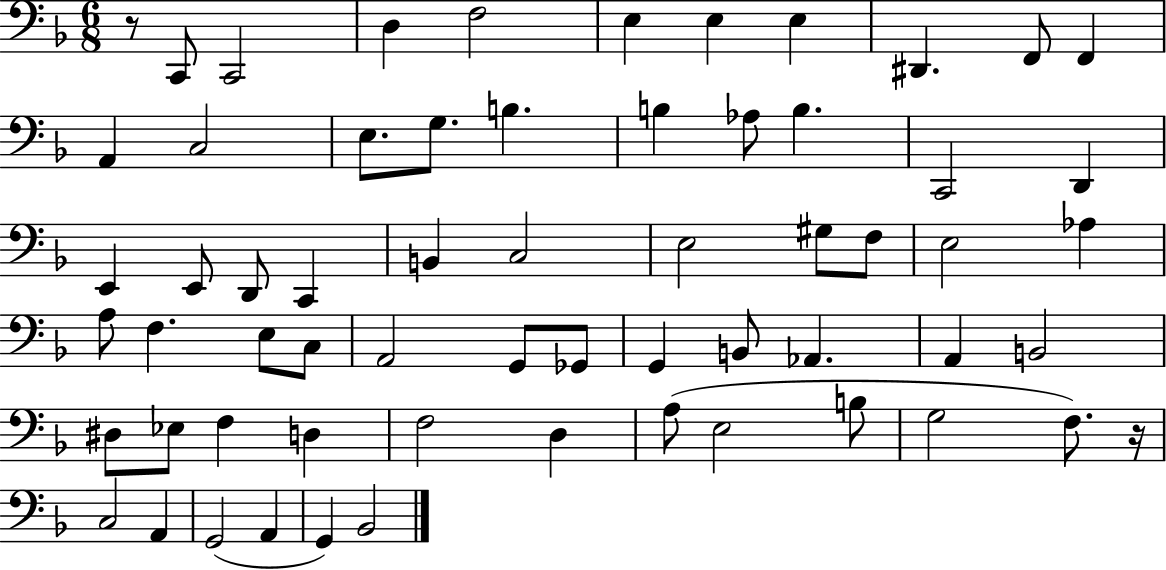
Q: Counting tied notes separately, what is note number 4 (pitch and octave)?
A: F3